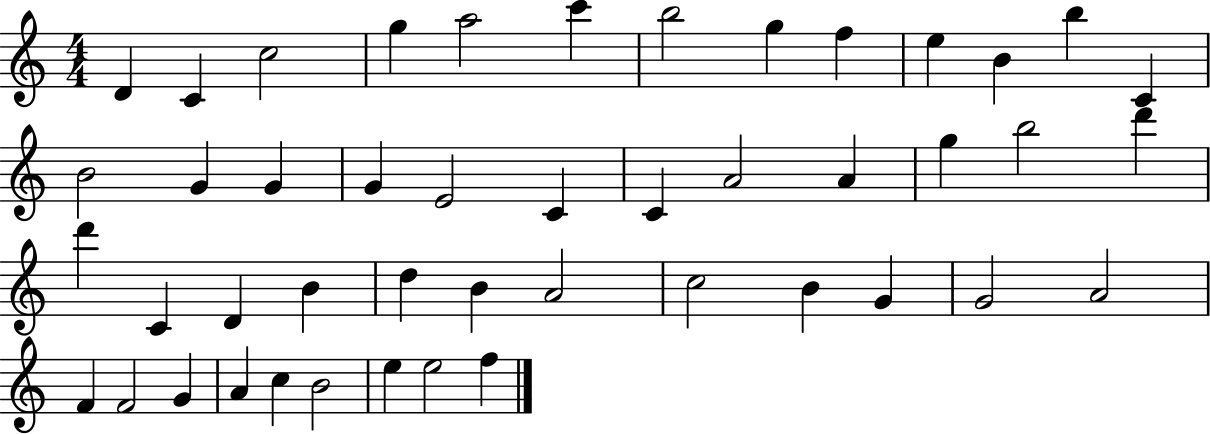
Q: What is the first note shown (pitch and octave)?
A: D4